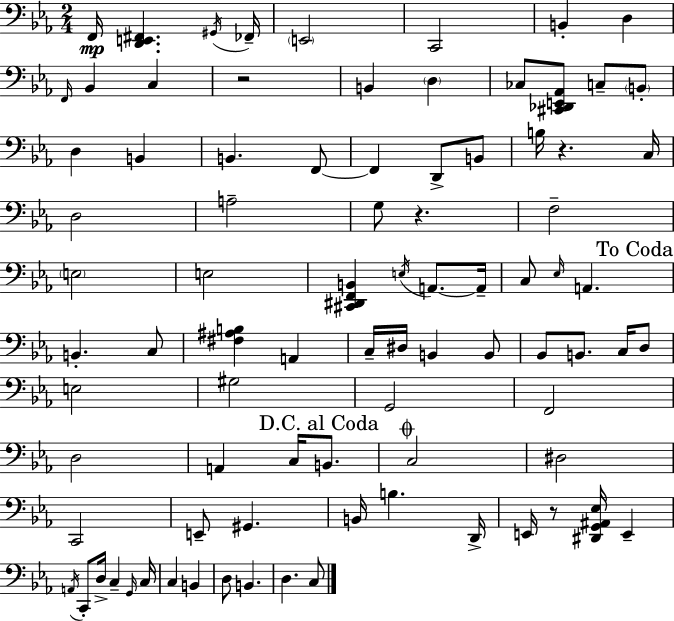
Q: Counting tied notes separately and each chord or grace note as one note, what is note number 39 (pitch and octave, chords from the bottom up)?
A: A2